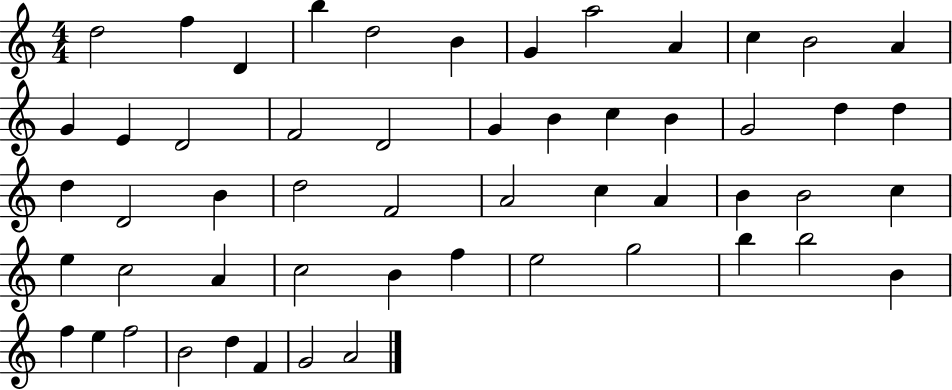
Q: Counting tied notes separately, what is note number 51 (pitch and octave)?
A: D5